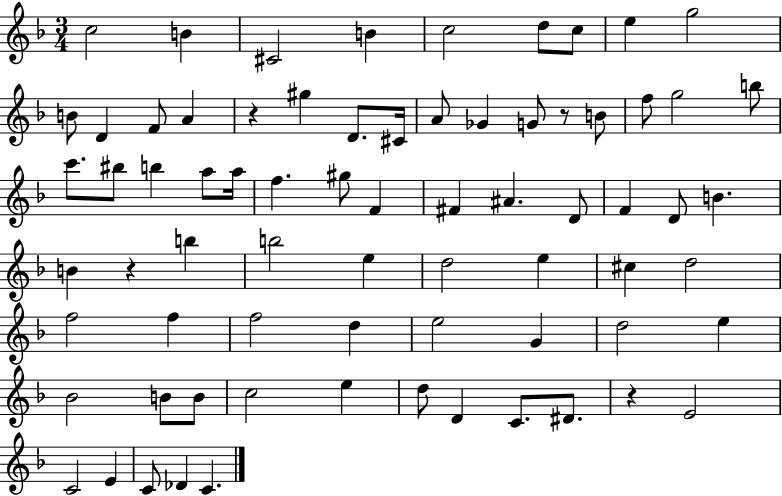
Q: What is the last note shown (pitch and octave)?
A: C4